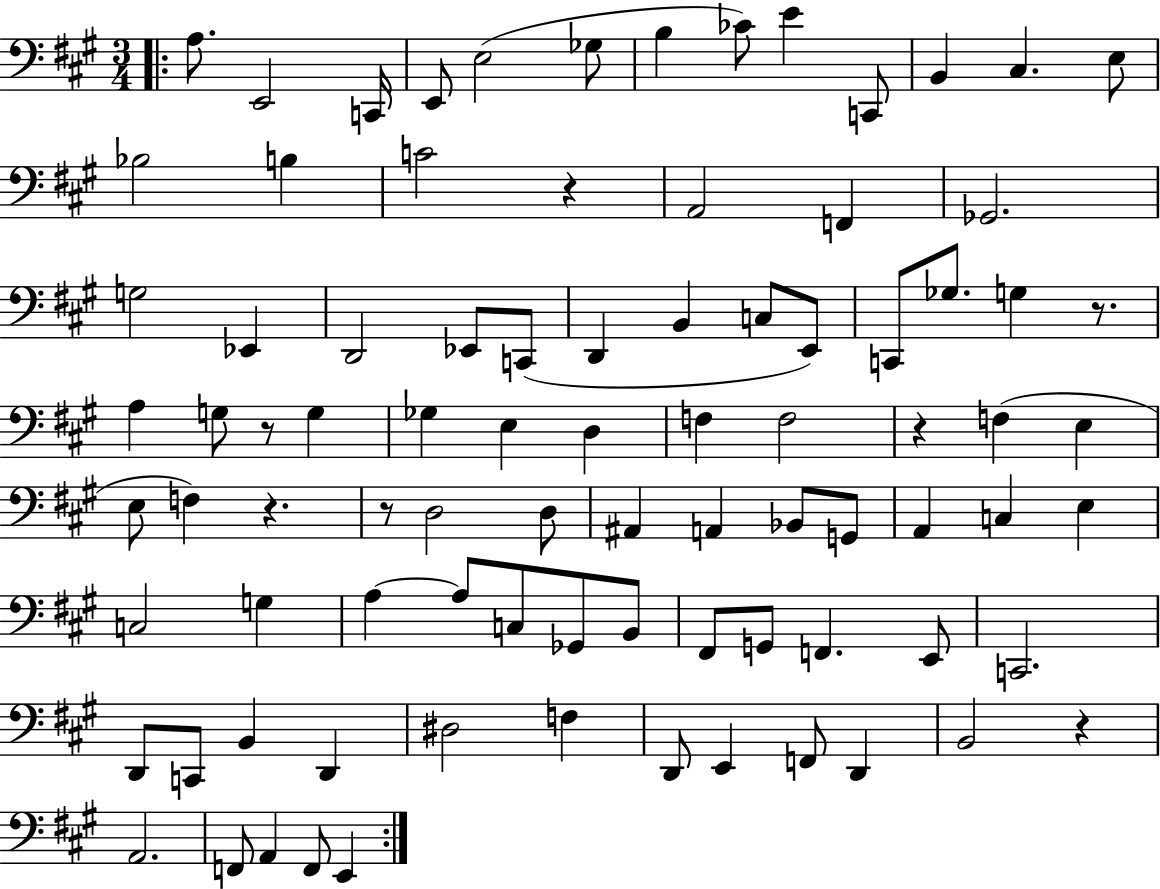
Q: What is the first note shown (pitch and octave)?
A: A3